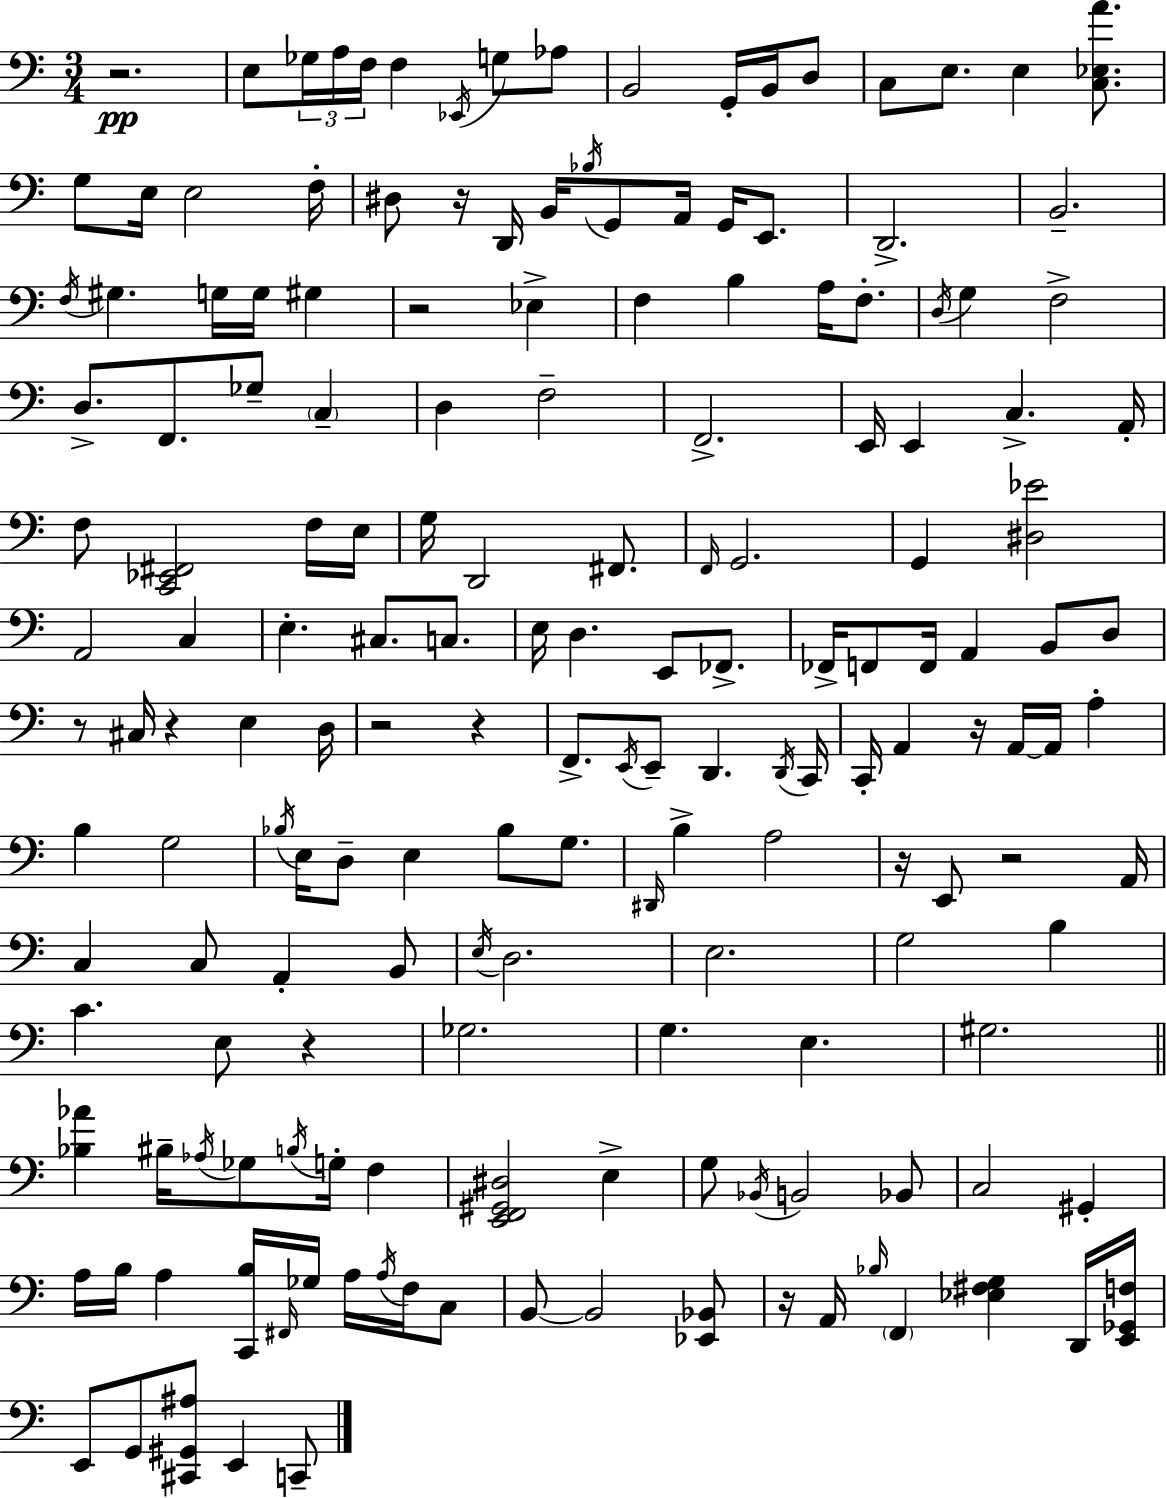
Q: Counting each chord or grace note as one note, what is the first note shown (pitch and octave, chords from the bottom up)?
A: E3